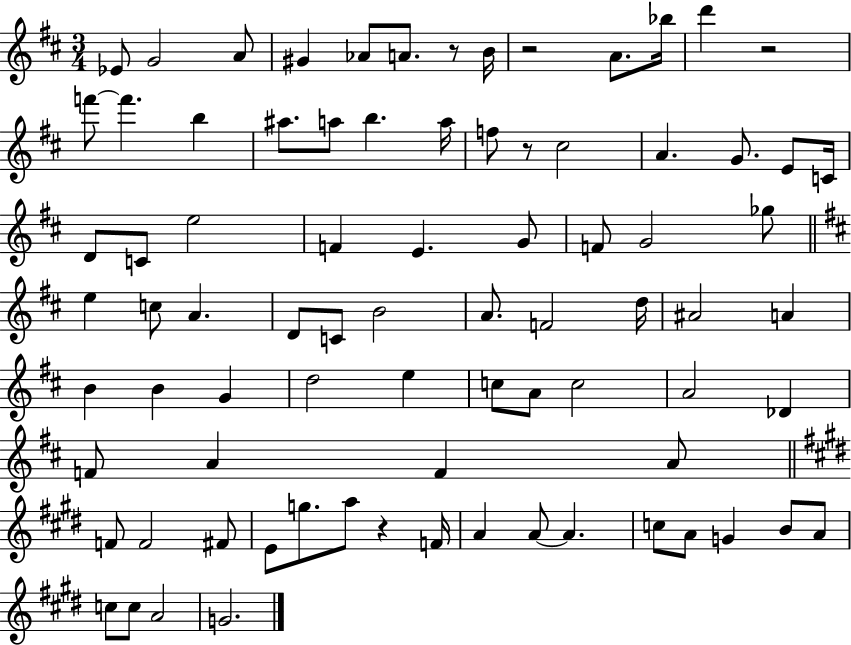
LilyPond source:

{
  \clef treble
  \numericTimeSignature
  \time 3/4
  \key d \major
  ees'8 g'2 a'8 | gis'4 aes'8 a'8. r8 b'16 | r2 a'8. bes''16 | d'''4 r2 | \break f'''8~ f'''4. b''4 | ais''8. a''8 b''4. a''16 | f''8 r8 cis''2 | a'4. g'8. e'8 c'16 | \break d'8 c'8 e''2 | f'4 e'4. g'8 | f'8 g'2 ges''8 | \bar "||" \break \key b \minor e''4 c''8 a'4. | d'8 c'8 b'2 | a'8. f'2 d''16 | ais'2 a'4 | \break b'4 b'4 g'4 | d''2 e''4 | c''8 a'8 c''2 | a'2 des'4 | \break f'8 a'4 f'4 a'8 | \bar "||" \break \key e \major f'8 f'2 fis'8 | e'8 g''8. a''8 r4 f'16 | a'4 a'8~ a'4. | c''8 a'8 g'4 b'8 a'8 | \break c''8 c''8 a'2 | g'2. | \bar "|."
}